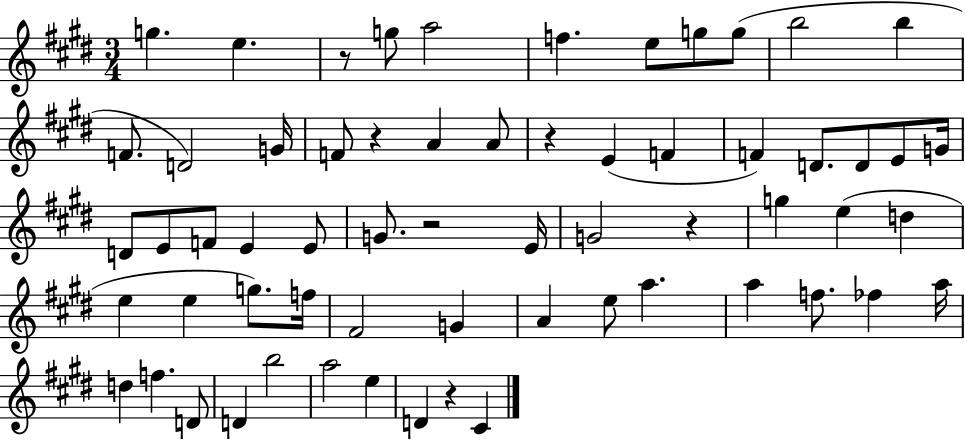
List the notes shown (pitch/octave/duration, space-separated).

G5/q. E5/q. R/e G5/e A5/h F5/q. E5/e G5/e G5/e B5/h B5/q F4/e. D4/h G4/s F4/e R/q A4/q A4/e R/q E4/q F4/q F4/q D4/e. D4/e E4/e G4/s D4/e E4/e F4/e E4/q E4/e G4/e. R/h E4/s G4/h R/q G5/q E5/q D5/q E5/q E5/q G5/e. F5/s F#4/h G4/q A4/q E5/e A5/q. A5/q F5/e. Fb5/q A5/s D5/q F5/q. D4/e D4/q B5/h A5/h E5/q D4/q R/q C#4/q